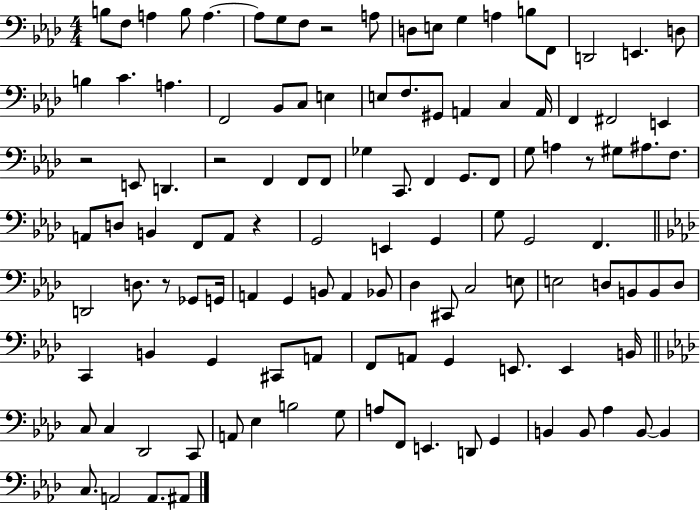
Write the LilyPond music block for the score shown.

{
  \clef bass
  \numericTimeSignature
  \time 4/4
  \key aes \major
  b8 f8 a4 b8 a4.~ | a8 g8 f8 r2 a8 | d8 e8 g4 a4 b8 f,8 | d,2 e,4. d8 | \break b4 c'4. a4. | f,2 bes,8 c8 e4 | e8 f8. gis,8 a,4 c4 a,16 | f,4 fis,2 e,4 | \break r2 e,8 d,4. | r2 f,4 f,8 f,8 | ges4 c,8. f,4 g,8. f,8 | g8 a4 r8 gis8 ais8. f8. | \break a,8 d8 b,4 f,8 a,8 r4 | g,2 e,4 g,4 | g8 g,2 f,4. | \bar "||" \break \key aes \major d,2 d8. r8 ges,8 g,16 | a,4 g,4 b,8 a,4 bes,8 | des4 cis,8 c2 e8 | e2 d8 b,8 b,8 d8 | \break c,4 b,4 g,4 cis,8 a,8 | f,8 a,8 g,4 e,8. e,4 b,16 | \bar "||" \break \key aes \major c8 c4 des,2 c,8 | a,8 ees4 b2 g8 | a8 f,8 e,4. d,8 g,4 | b,4 b,8 aes4 b,8~ b,4 | \break c8. a,2 a,8. ais,8 | \bar "|."
}